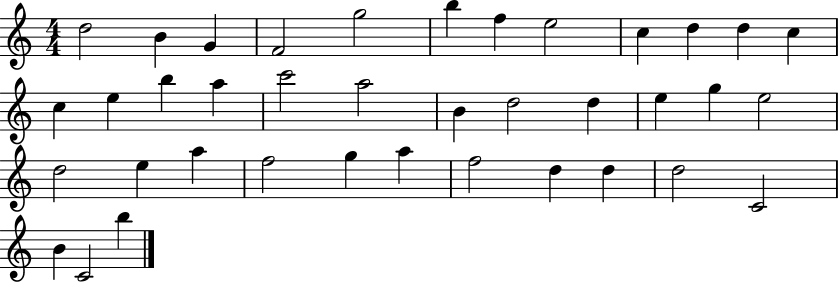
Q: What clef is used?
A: treble